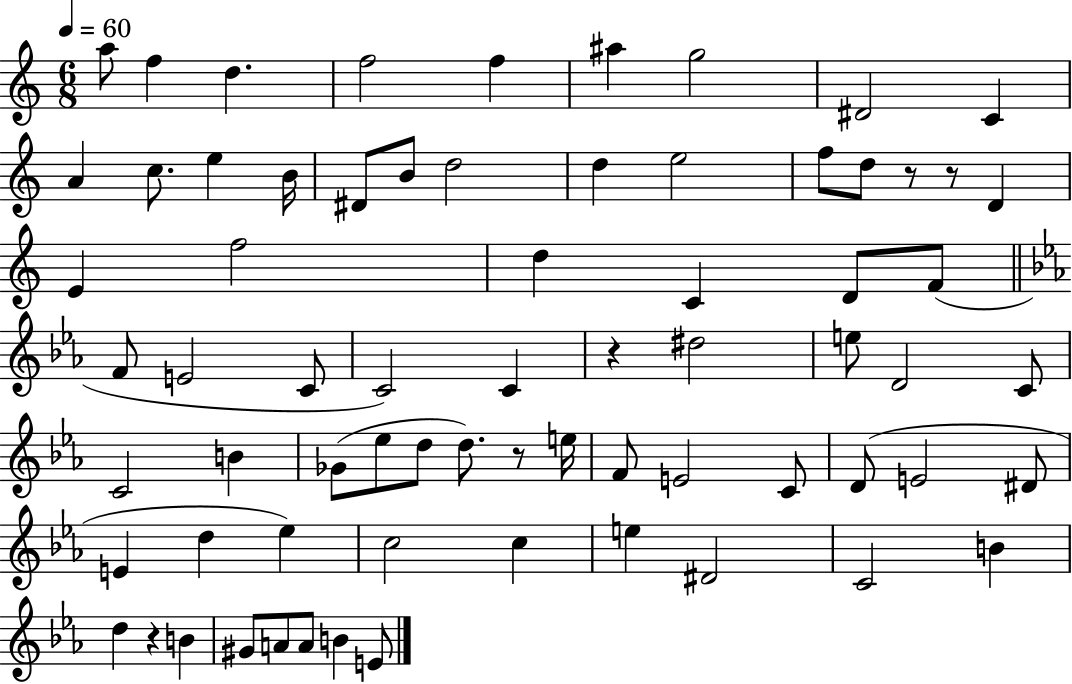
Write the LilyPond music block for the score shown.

{
  \clef treble
  \numericTimeSignature
  \time 6/8
  \key c \major
  \tempo 4 = 60
  a''8 f''4 d''4. | f''2 f''4 | ais''4 g''2 | dis'2 c'4 | \break a'4 c''8. e''4 b'16 | dis'8 b'8 d''2 | d''4 e''2 | f''8 d''8 r8 r8 d'4 | \break e'4 f''2 | d''4 c'4 d'8 f'8( | \bar "||" \break \key ees \major f'8 e'2 c'8 | c'2) c'4 | r4 dis''2 | e''8 d'2 c'8 | \break c'2 b'4 | ges'8( ees''8 d''8 d''8.) r8 e''16 | f'8 e'2 c'8 | d'8( e'2 dis'8 | \break e'4 d''4 ees''4) | c''2 c''4 | e''4 dis'2 | c'2 b'4 | \break d''4 r4 b'4 | gis'8 a'8 a'8 b'4 e'8 | \bar "|."
}